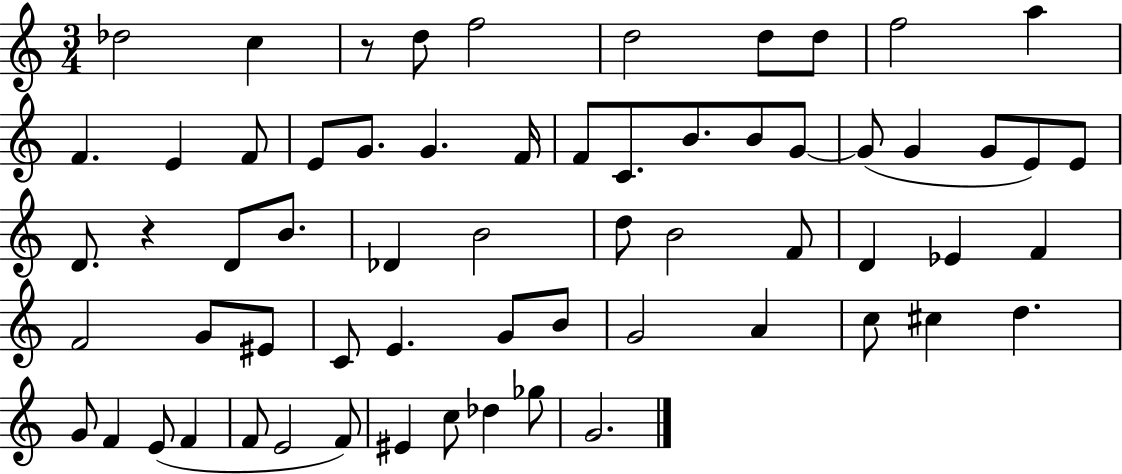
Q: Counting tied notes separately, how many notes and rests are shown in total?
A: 63